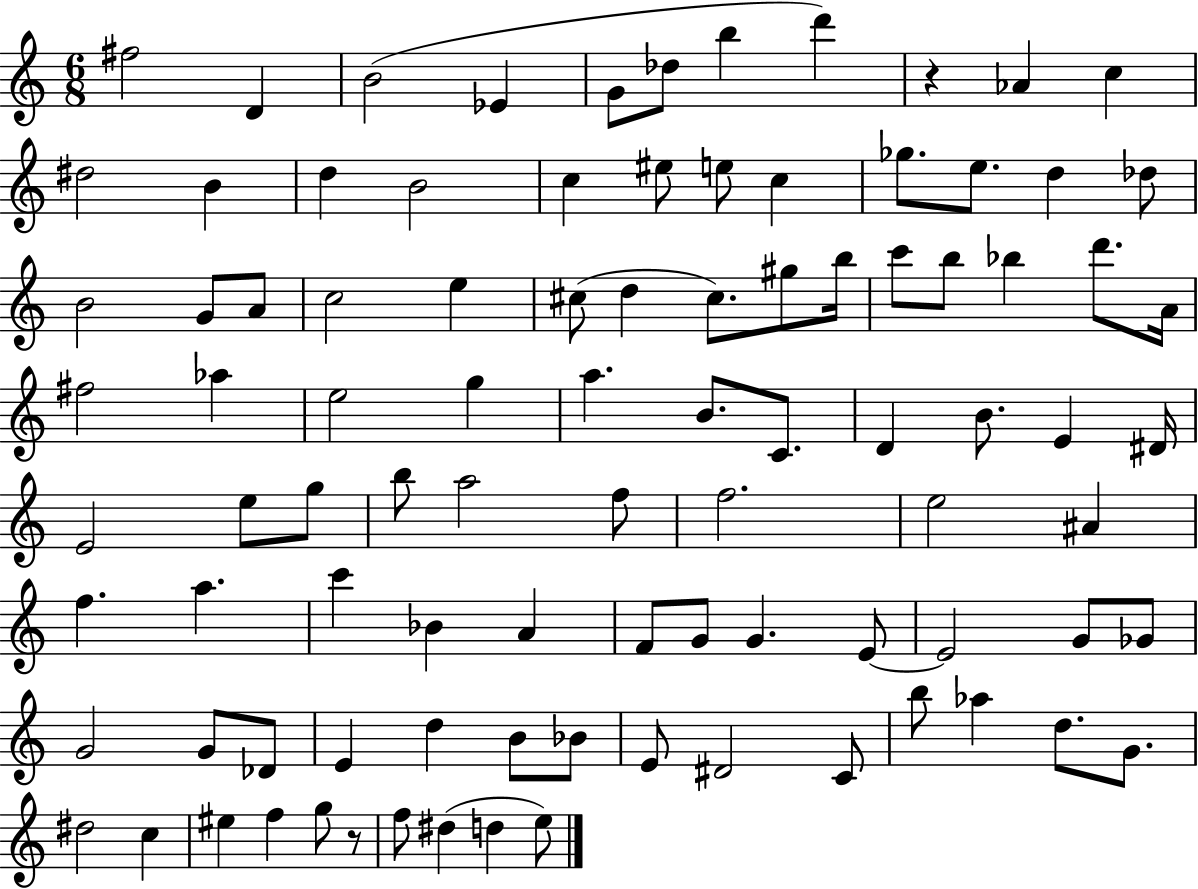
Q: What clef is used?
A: treble